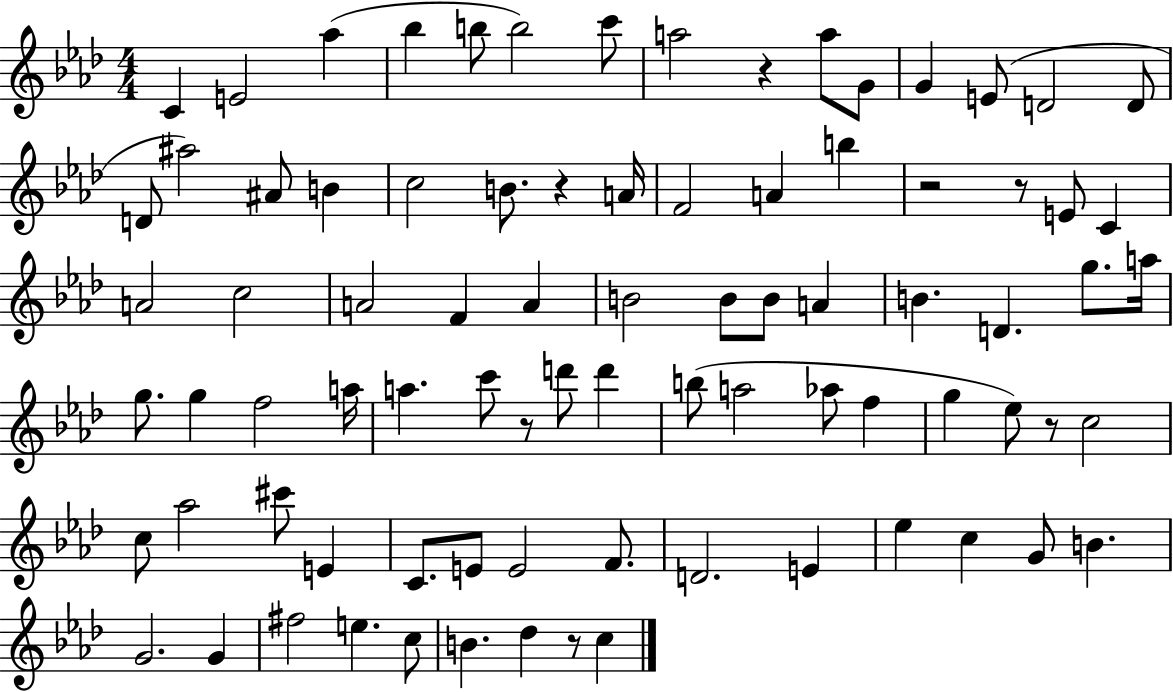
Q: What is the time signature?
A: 4/4